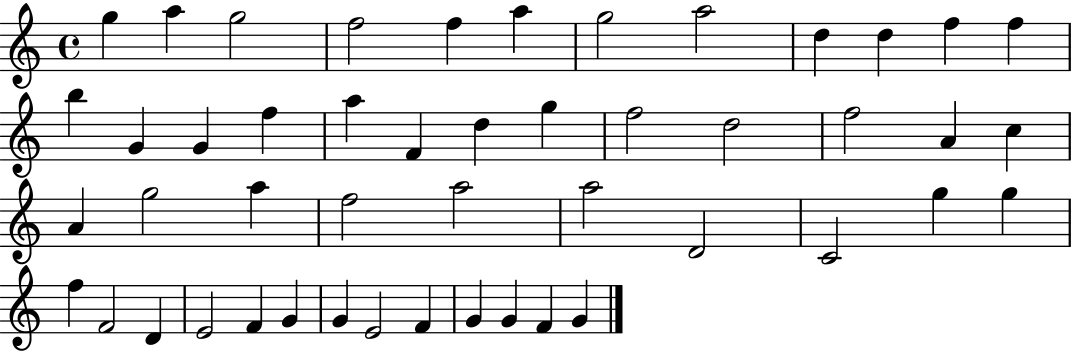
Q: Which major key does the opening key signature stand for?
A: C major